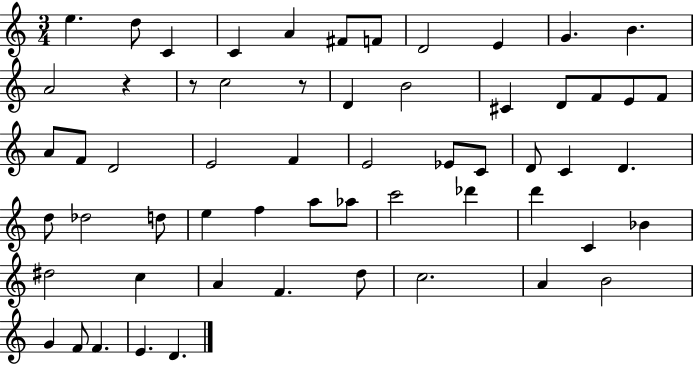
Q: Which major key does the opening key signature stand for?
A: C major